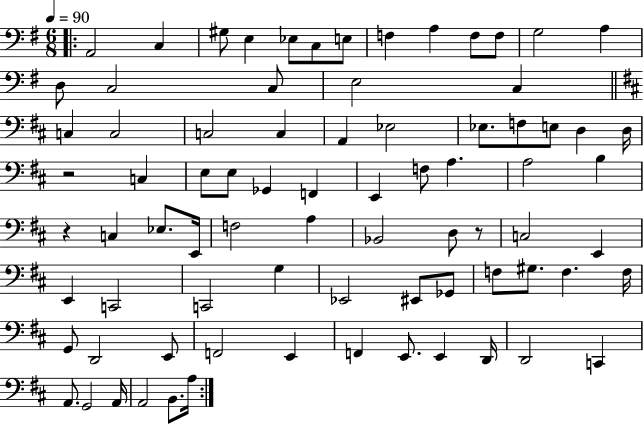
{
  \clef bass
  \numericTimeSignature
  \time 6/8
  \key g \major
  \tempo 4 = 90
  \repeat volta 2 { \bar ".|:" a,2 c4 | gis8 e4 ees8 c8 e8 | f4 a4 f8 f8 | g2 a4 | \break d8 c2 c8 | e2 c4 | \bar "||" \break \key d \major c4 c2 | c2 c4 | a,4 ees2 | ees8. f8 e8 d4 d16 | \break r2 c4 | e8 e8 ges,4 f,4 | e,4 f8 a4. | a2 b4 | \break r4 c4 ees8. e,16 | f2 a4 | bes,2 d8 r8 | c2 e,4 | \break e,4 c,2 | c,2 g4 | ees,2 eis,8 ges,8 | f8 gis8. f4. f16 | \break g,8 d,2 e,8 | f,2 e,4 | f,4 e,8. e,4 d,16 | d,2 c,4 | \break a,8. g,2 a,16 | a,2 b,8. a16 | }
}